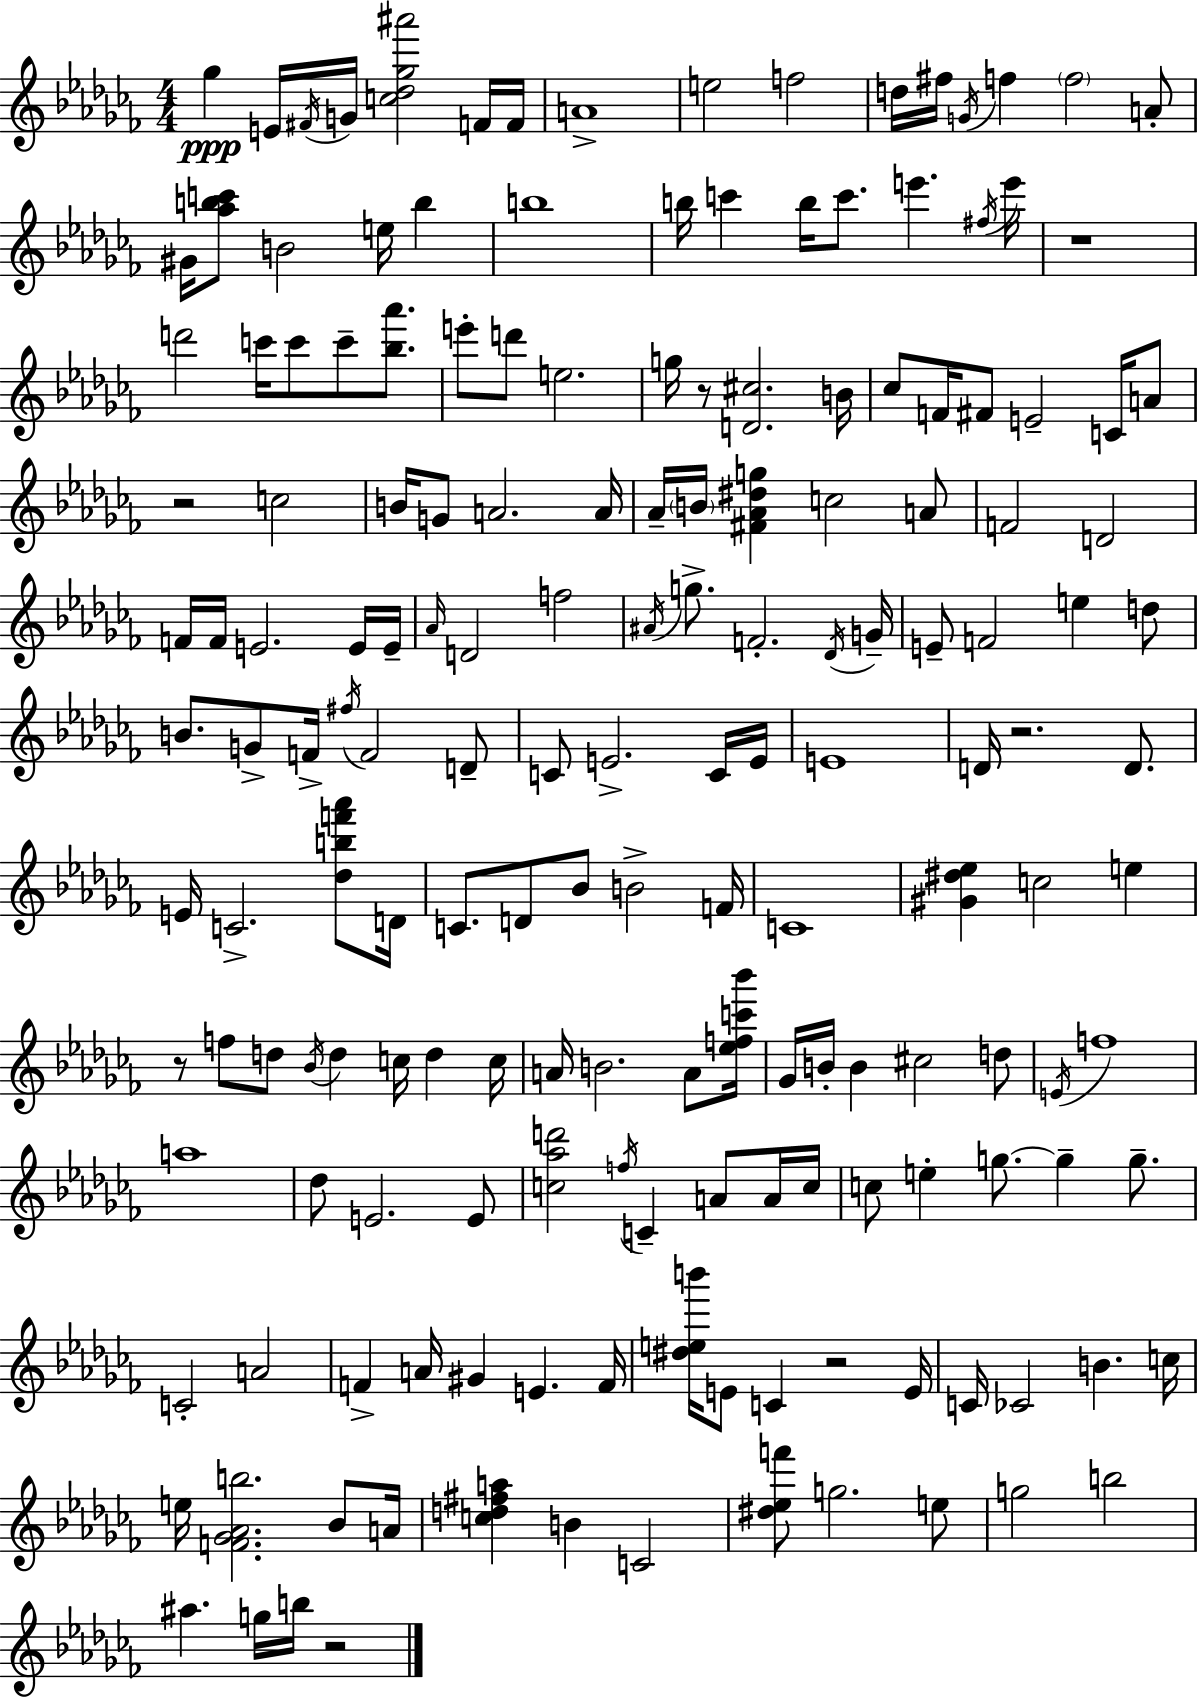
{
  \clef treble
  \numericTimeSignature
  \time 4/4
  \key aes \minor
  ges''4\ppp e'16 \acciaccatura { fis'16 } g'16 <c'' des'' ges'' ais'''>2 f'16 f'16 | a'1-> | e''2 f''2 | d''16 fis''16 \acciaccatura { g'16 } f''4 \parenthesize f''2 a'8-. | \break gis'16 <aes'' b'' c'''>8 b'2 e''16 b''4 | b''1 | b''16 c'''4 b''16 c'''8. e'''4. \acciaccatura { fis''16 } e'''16 | r1 | \break d'''2 c'''16 c'''8 c'''8-- <bes'' aes'''>8. | e'''8-. d'''8 e''2. | g''16 r8 <d' cis''>2. b'16 | ces''8 f'16 fis'8 e'2-- c'16 a'8 | \break r2 c''2 | b'16 g'8 a'2. a'16 | aes'16-- \parenthesize b'16 <fis' aes' dis'' g''>4 c''2 a'8 | f'2 d'2 | \break f'16 f'16 e'2. e'16 e'16-- | \grace { aes'16 } d'2 f''2 | \acciaccatura { ais'16 } g''8.-> f'2.-. \acciaccatura { des'16 } g'16-- | e'8-- f'2 e''4 d''8 | \break b'8. g'8-> f'16-> \acciaccatura { fis''16 } f'2 d'8-- | c'8 e'2.-> c'16 e'16 | e'1 | d'16 r2. d'8. | \break e'16 c'2.-> <des'' b'' f''' aes'''>8 d'16 | c'8. d'8 bes'8 b'2-> f'16 | c'1 | <gis' dis'' ees''>4 c''2 e''4 | \break r8 f''8 d''8 \acciaccatura { bes'16 } d''4 c''16 d''4 c''16 | a'16 b'2. a'8 <ees'' f'' c''' bes'''>16 | ges'16 b'16-. b'4 cis''2 d''8 | \acciaccatura { e'16 } f''1 | \break a''1 | des''8 e'2. e'8 | <c'' aes'' d'''>2 \acciaccatura { f''16 } c'4-- a'8 a'16 c''16 | c''8 e''4-. g''8.~ g''4-- g''8.-- | \break c'2-. a'2 | f'4-> a'16 gis'4 e'4. f'16 | <dis'' e'' b'''>16 e'8 c'4 r2 e'16 | c'16 ces'2 b'4. c''16 | \break e''16 <f' ges' aes' b''>2. bes'8 a'16 | <c'' d'' fis'' a''>4 b'4 c'2 | <dis'' ees'' f'''>8 g''2. e''8 | g''2 b''2 | \break ais''4. g''16 b''16 r2 | \bar "|."
}